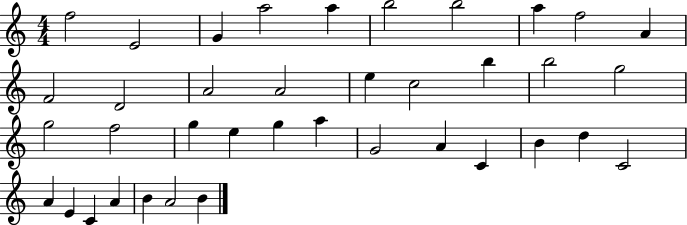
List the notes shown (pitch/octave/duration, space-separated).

F5/h E4/h G4/q A5/h A5/q B5/h B5/h A5/q F5/h A4/q F4/h D4/h A4/h A4/h E5/q C5/h B5/q B5/h G5/h G5/h F5/h G5/q E5/q G5/q A5/q G4/h A4/q C4/q B4/q D5/q C4/h A4/q E4/q C4/q A4/q B4/q A4/h B4/q